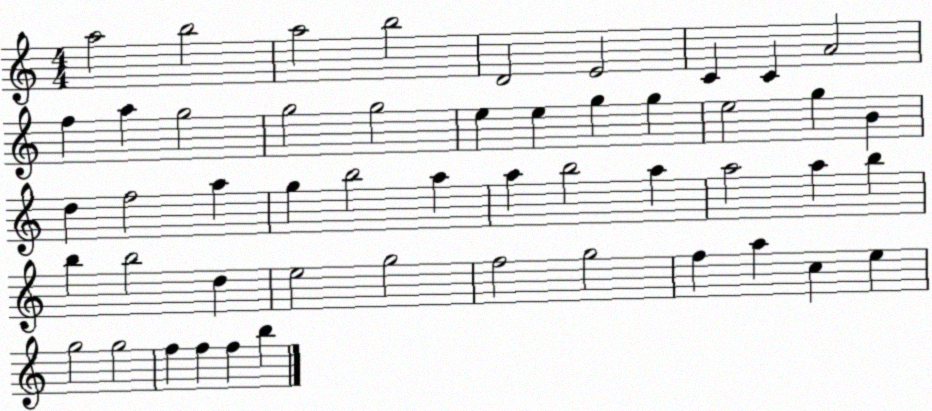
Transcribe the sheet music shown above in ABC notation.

X:1
T:
M:4/4
L:1/8
K:C
a4 b4 | a4 b4 | D4 E4 | C2 C2 A4 |
f2 a2 g4 | g4 g4 | e2 e2 g2 g2 | e4 g2 B2 |
d2 f4 a2 | g2 b4 a2 | a2 b4 a2 | a4 a2 b2 |
b2 b4 d2 | e4 g4 | f4 g4 | f2 a2 c2 e2 |
g4 g4 | f2 f2 f2 b2 |]